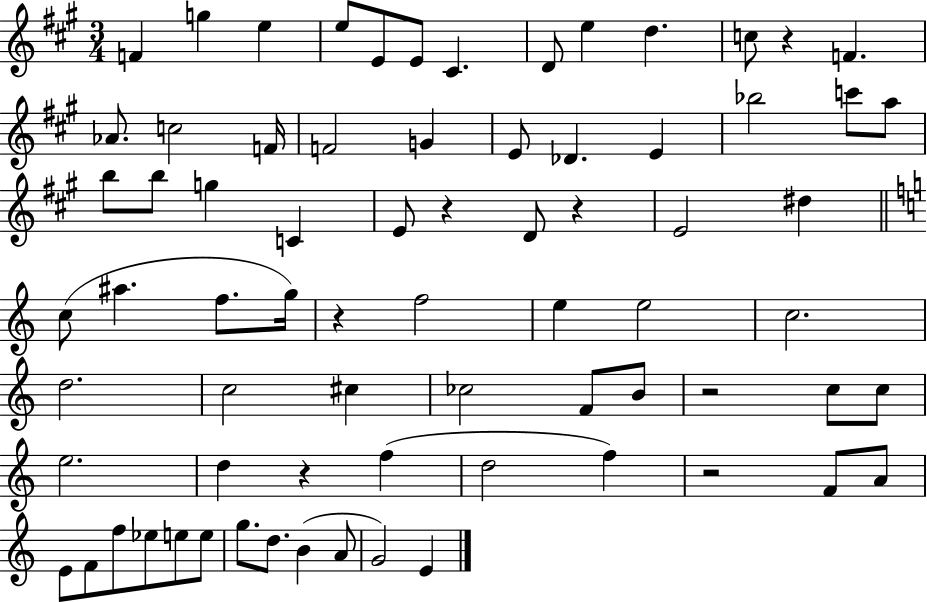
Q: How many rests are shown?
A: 7